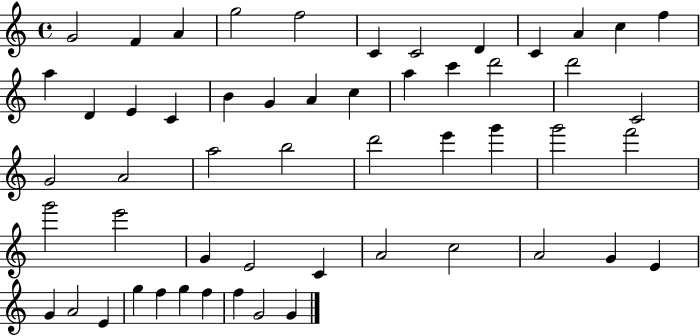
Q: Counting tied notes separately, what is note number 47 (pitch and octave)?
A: E4